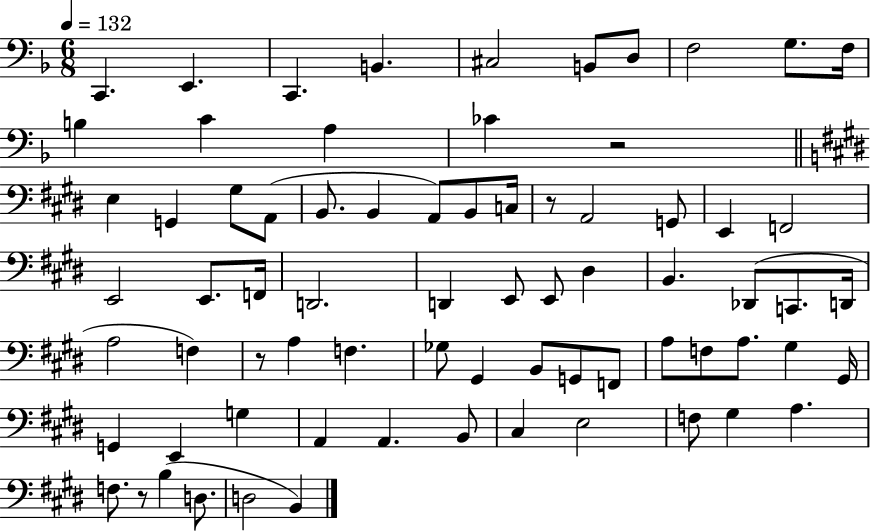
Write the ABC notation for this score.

X:1
T:
M:6/8
L:1/8
Q:1/4=132
K:F clef=bass
C,,3 E,,3 | C,,3 =B,,3 | ^C,4 =B,, D, | F,4 G,3/2 F,/2 |
=B,2 C2 A,2 | _C2 z4 ||
K:E clef=bass
E,2 =G,,2 ^G, (A,, | B,,3/2 B,,2 A,,) B,, =C,/2 | z A,,4 =G,, | E,,2 =F,,4 |
E,,4 E,,3/2 =F,,/2 | =D,,6 | =D,,2 E,, E,, ^D,2 | B,,3 (_D,, =C,,3/2 =D,,/2 |
A,4 =F,2) | z A,2 =F,3 | _G, ^G,,2 B,, =G,, =F,, | A, =F, A,3/2 G,2 G,,/2 |
=G,,2 E,,2 =G,2 | A,,2 A,,3 B,, | C,2 E,4 | =F, G,2 A,3 |
=F,3/2 z (B,2 =D,3/2 | =D,4 B,,2) |]